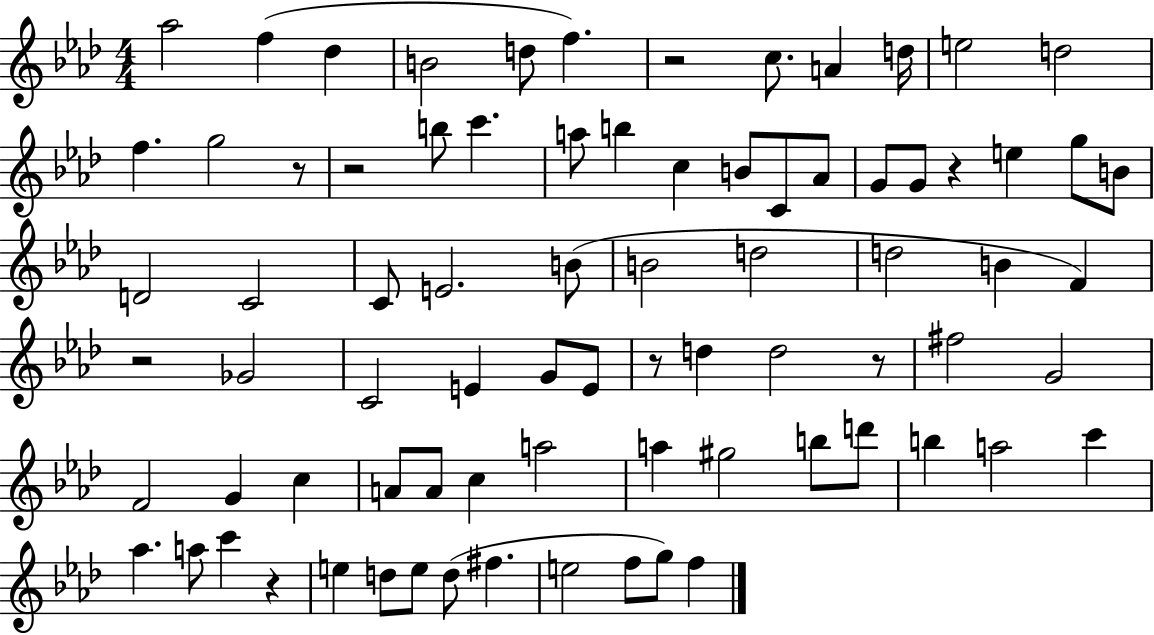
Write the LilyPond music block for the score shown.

{
  \clef treble
  \numericTimeSignature
  \time 4/4
  \key aes \major
  aes''2 f''4( des''4 | b'2 d''8 f''4.) | r2 c''8. a'4 d''16 | e''2 d''2 | \break f''4. g''2 r8 | r2 b''8 c'''4. | a''8 b''4 c''4 b'8 c'8 aes'8 | g'8 g'8 r4 e''4 g''8 b'8 | \break d'2 c'2 | c'8 e'2. b'8( | b'2 d''2 | d''2 b'4 f'4) | \break r2 ges'2 | c'2 e'4 g'8 e'8 | r8 d''4 d''2 r8 | fis''2 g'2 | \break f'2 g'4 c''4 | a'8 a'8 c''4 a''2 | a''4 gis''2 b''8 d'''8 | b''4 a''2 c'''4 | \break aes''4. a''8 c'''4 r4 | e''4 d''8 e''8 d''8( fis''4. | e''2 f''8 g''8) f''4 | \bar "|."
}